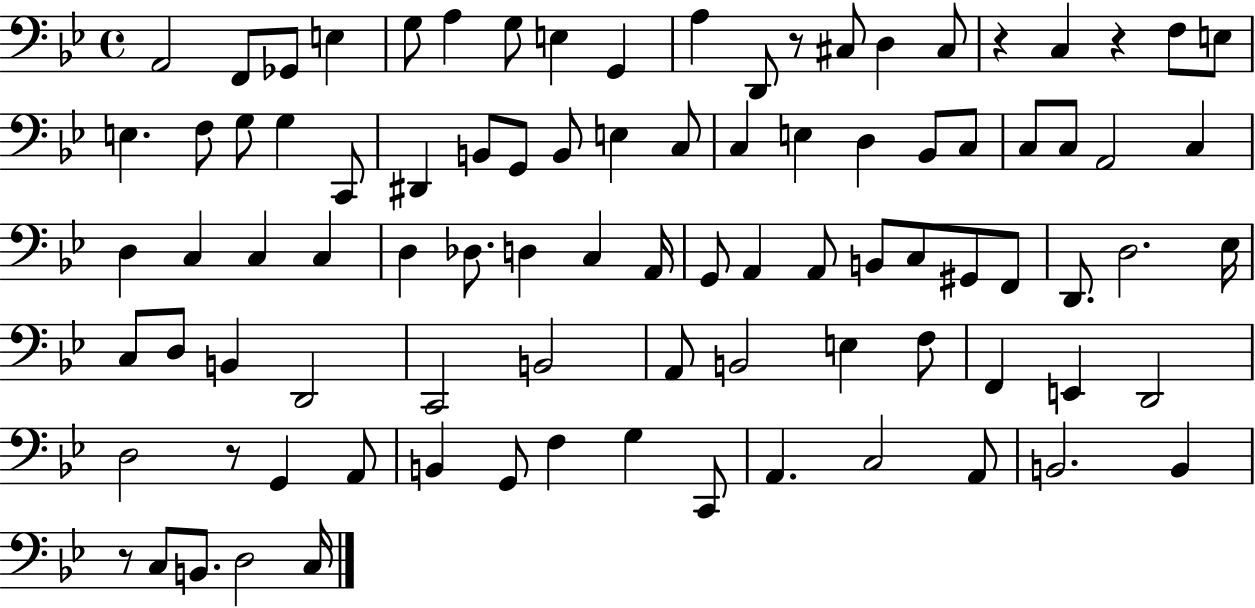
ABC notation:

X:1
T:
M:C
L:1/8
K:Bb clef=bass
A,,4 F,, _G,, =E,2 | G, A,2 G, =E,2 G,,2 | A,2 D,, z ^C, D,2 ^C, | z2 C,2 z2 F, =E, |
=E,3 F, G, G,2 C,, | ^D,,2 =B,, G,, =B,, =E,2 C, | C,2 =E,2 D,2 B,, C, | C, C, A,,4 C,2 |
D,2 C,2 C,2 C,2 | D,2 _D,3/2 =D,2 C,2 A,,/2 | G,, A,,2 A,, =B,, C, ^G,, F,, | D,,3/2 D,6 E,/2 |
C, D, =B,,2 D,,4 | C,,4 =B,,4 | A,, =B,,4 =E,2 F, | F,,2 =E,,2 D,,4 |
D,4 z G,,2 A,, | =B,,2 G,, F,2 G,2 C,, | A,,3 C,4 A,, | =B,,6 =B,,2 |
z C, =B,,3/2 D,4 C,/2 |]